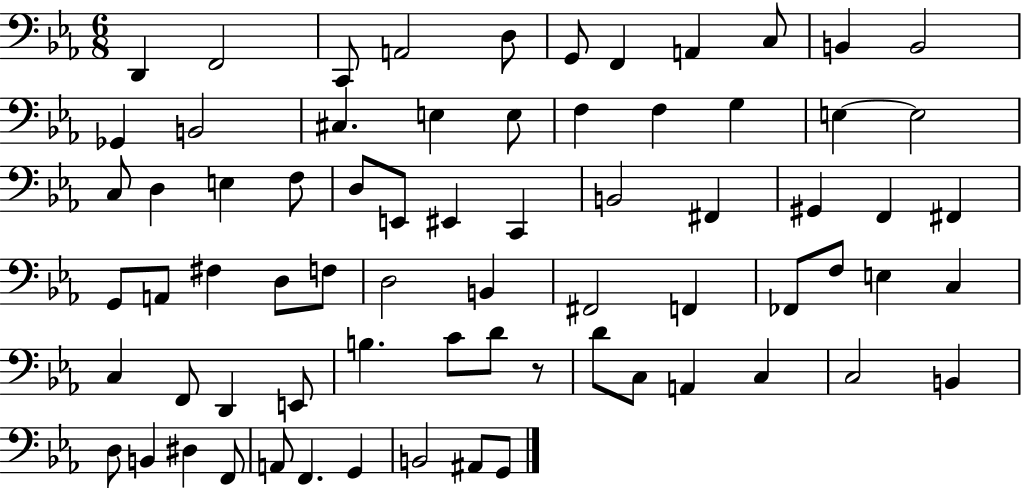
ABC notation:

X:1
T:
M:6/8
L:1/8
K:Eb clef=bass
D,,2 F,,4 | C,, =A,,4 D, | G,, F,,2 =A,,2 C, | =B,,2 =B,,4 |
_G,,2 =B,,4 | ^C,3 =E,2 =E, | F,2 F,2 G,2 | =E,2- =E,4 |
C, D,2 =E,2 F, | D, =E,, ^E,,2 C,,2 | =B,,4 ^F,,2 | ^G,,2 F,,2 ^F,,2 |
G,, =A,, ^F,2 D, =F, | D,4 =B,,2 | ^F,,4 =F,,2 | _F,, =F, =E,2 C,2 |
C,2 F,, D,,2 =E,, | =B,3 C D z | D C, =A,,2 C,2 | C,4 =B,,2 |
D, =B,,2 ^D,2 F,, | =A,, F,,3 G,,2 | =B,,4 ^A,, G,, |]